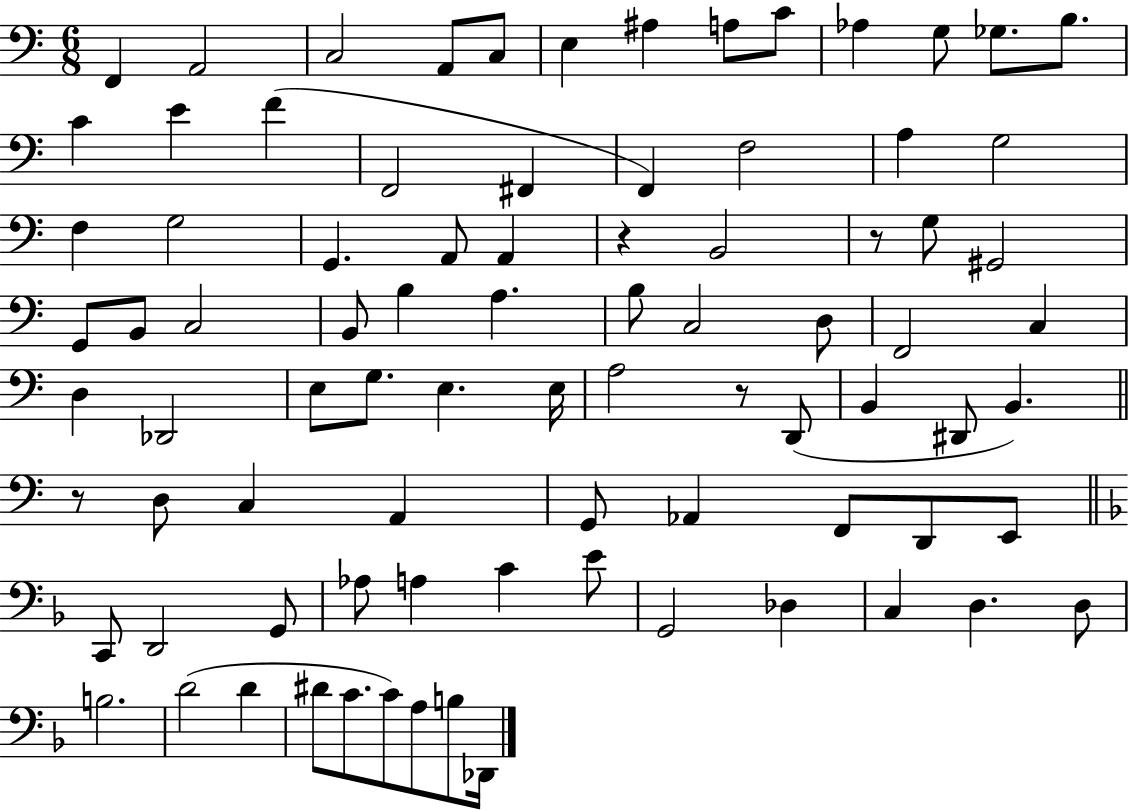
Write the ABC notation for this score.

X:1
T:
M:6/8
L:1/8
K:C clef=bass
F,,2 A,,4 | C,4 A,, C, | E,2 ^A,2 =A, C | _A,2 G, _G,3/2 B,3/2 |
C2 E2 (F2 | F,,4 ^F,,2 | F,,2) F,4 | A,2 G,4 |
F,2 G,4 | G,,3 A,, A,,2 | z2 B,,4 | z G, ^G,,4 |
G,, B,, C,4 | B,, B,2 A,3 | B, C,4 D, | F,,4 C,2 |
D,2 _D,,4 | E, G,3/2 E,3 E,/2 | A,4 z (D,, | B,,2 ^D,, B,,3) ||
K:C clef=bass
z D, C,2 A,,2 | G,, _A,,2 F,, D,, E,, ||
K:F clef=bass
C,, D,,4 G,, | _A, =A,2 C2 E | G,,4 _D,2 | C,2 D,3 D, |
=B,6 | (D4 D2 | ^D C3/2 C) A, =B, _D,,/2 |]